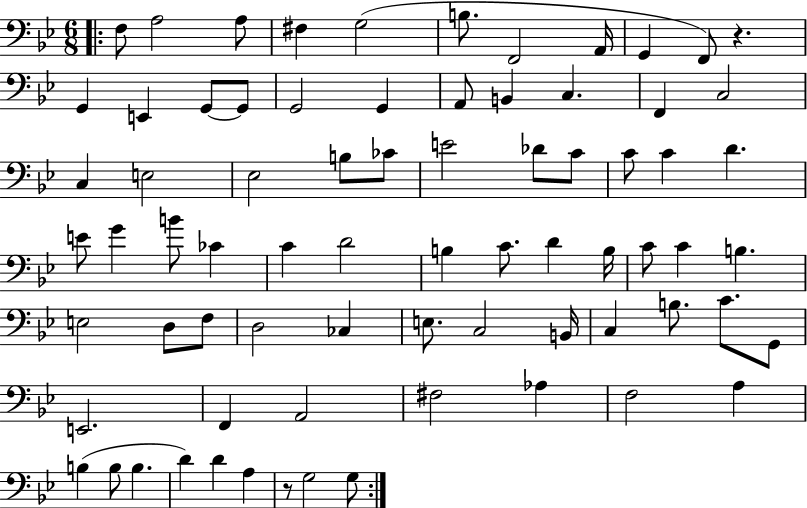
X:1
T:
M:6/8
L:1/8
K:Bb clef=bass
|: F, A,4 A, | ^F,2 (G,4 | =B,3/2 F,,4 A,,/2 | G,,2 F,,) z3 |
G,,2 =E,,2 G,,- G,, | G,,4 G,,2 | A,, =B,,2 C,3 | F,,2 C,4 |
C,2 =E,4 | E,4 =B, _C | =E4 _D C | C C2 D3 |
=E G2 =B _C2 | C2 D4 | =B,2 C3/2 D2 =B,/2 | C C2 =B,3 |
=E,4 D, F, | D,4 _C,2 | =E,3/2 C,4 =B,,/2 | C,2 =B,3/2 C3/2 G,, |
=E,,6 | F,,2 A,,4 | ^F,4 _A,2 | F,4 A,2 |
(=B,2 =B, =B,3 | D2) D2 A,2 | z G,4 G, :|